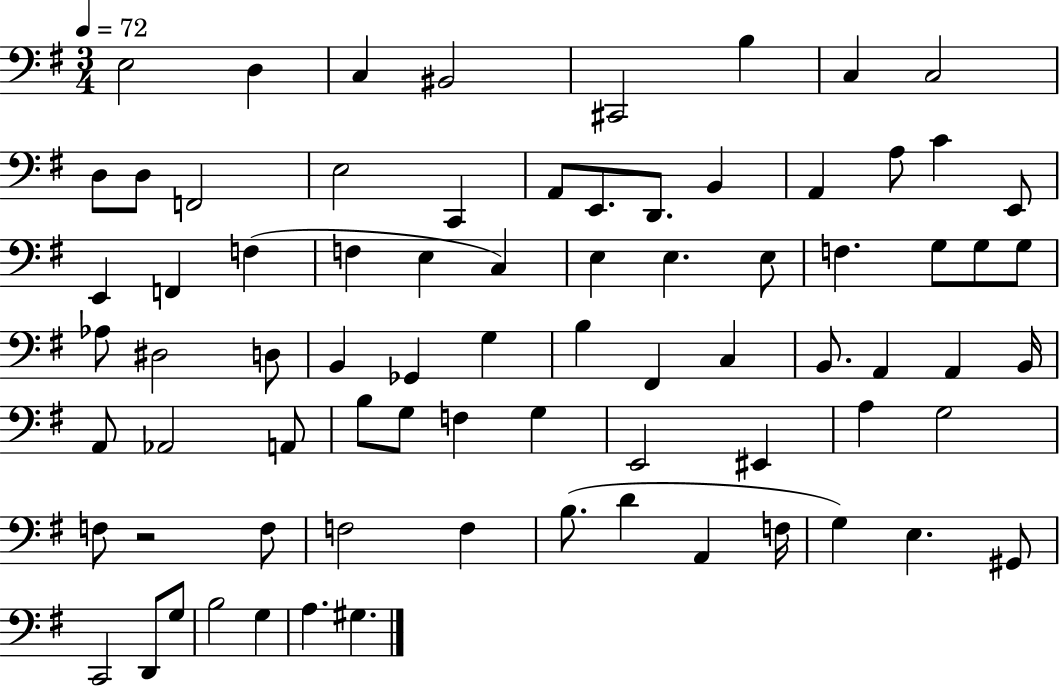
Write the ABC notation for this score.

X:1
T:
M:3/4
L:1/8
Q:1/4=72
K:G clef=bass
E,4 D,2 | C,2 ^B,,4 | ^C,,4 B,2 | C,2 C,4 |
D, D, =F,,4 | E,4 C,,2 | A,, E,,3/2 D,,3/2 B,,2 | A,,2 A, C2 E,, |
E,,2 =F,,2 (=F,2 | =F,2 E,2 C,2) | E,2 E,3 E, | =F,3 G, G, G, |
_A, ^D,4 =D, | B,,2 _G,,2 =G,2 | B,2 F,,2 C,2 | B,,3/2 A,,2 A,,2 B,,/2 |
A,, _A,,4 =A,, | B, G, =F,2 G,2 | E,,4 ^E,,2 | A,2 G,4 |
=F, z4 =F, | =F,4 =F,2 | (B,3/2 D2 A,,2 =F,/2 | G,2) E,3 ^G,, |
C,,4 D,, G, | B,4 G,2 | A,3 ^G,3 |]